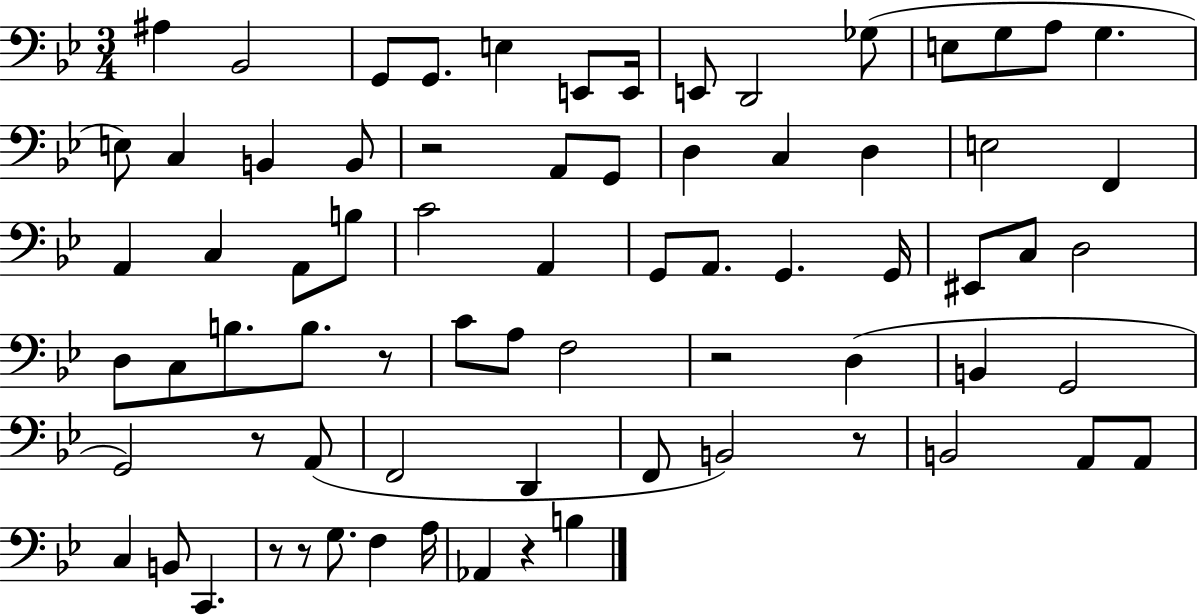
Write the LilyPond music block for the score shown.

{
  \clef bass
  \numericTimeSignature
  \time 3/4
  \key bes \major
  ais4 bes,2 | g,8 g,8. e4 e,8 e,16 | e,8 d,2 ges8( | e8 g8 a8 g4. | \break e8) c4 b,4 b,8 | r2 a,8 g,8 | d4 c4 d4 | e2 f,4 | \break a,4 c4 a,8 b8 | c'2 a,4 | g,8 a,8. g,4. g,16 | eis,8 c8 d2 | \break d8 c8 b8. b8. r8 | c'8 a8 f2 | r2 d4( | b,4 g,2 | \break g,2) r8 a,8( | f,2 d,4 | f,8 b,2) r8 | b,2 a,8 a,8 | \break c4 b,8 c,4. | r8 r8 g8. f4 a16 | aes,4 r4 b4 | \bar "|."
}